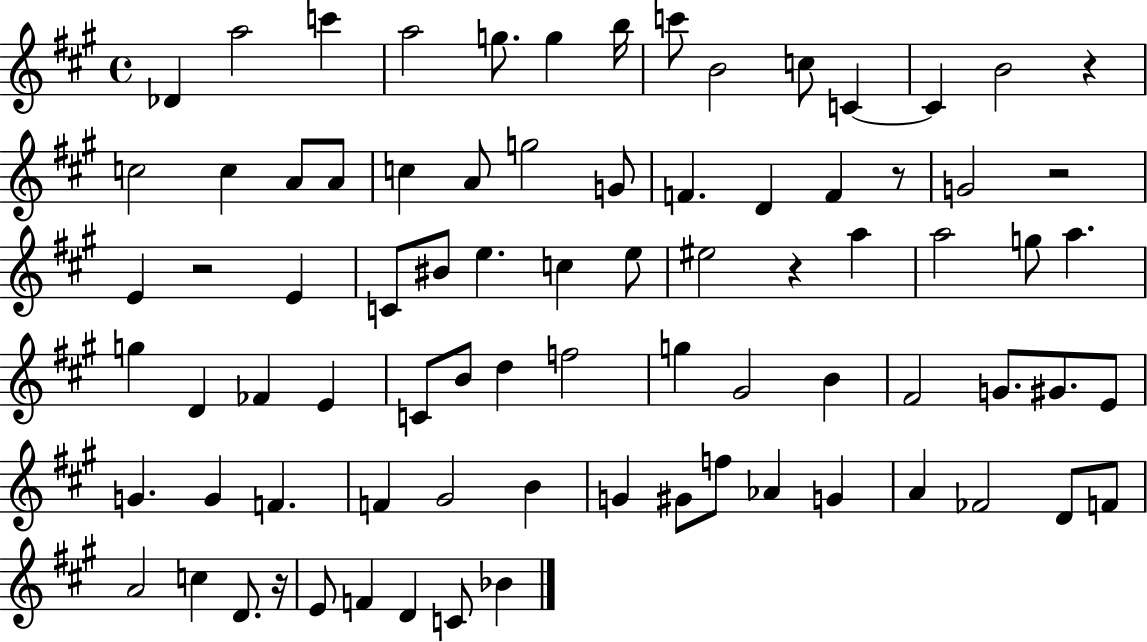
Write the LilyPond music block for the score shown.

{
  \clef treble
  \time 4/4
  \defaultTimeSignature
  \key a \major
  des'4 a''2 c'''4 | a''2 g''8. g''4 b''16 | c'''8 b'2 c''8 c'4~ | c'4 b'2 r4 | \break c''2 c''4 a'8 a'8 | c''4 a'8 g''2 g'8 | f'4. d'4 f'4 r8 | g'2 r2 | \break e'4 r2 e'4 | c'8 bis'8 e''4. c''4 e''8 | eis''2 r4 a''4 | a''2 g''8 a''4. | \break g''4 d'4 fes'4 e'4 | c'8 b'8 d''4 f''2 | g''4 gis'2 b'4 | fis'2 g'8. gis'8. e'8 | \break g'4. g'4 f'4. | f'4 gis'2 b'4 | g'4 gis'8 f''8 aes'4 g'4 | a'4 fes'2 d'8 f'8 | \break a'2 c''4 d'8. r16 | e'8 f'4 d'4 c'8 bes'4 | \bar "|."
}